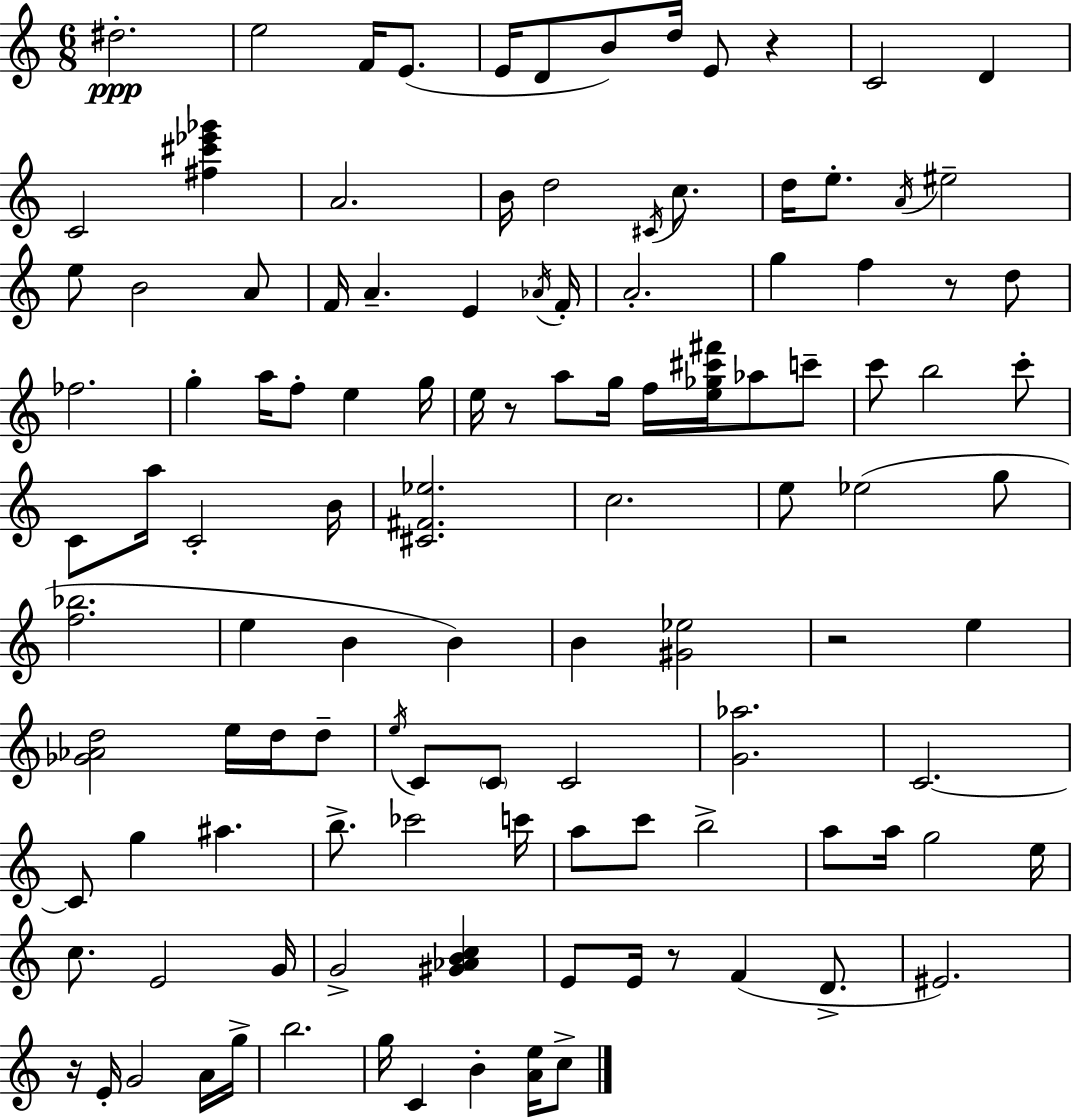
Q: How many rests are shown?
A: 6